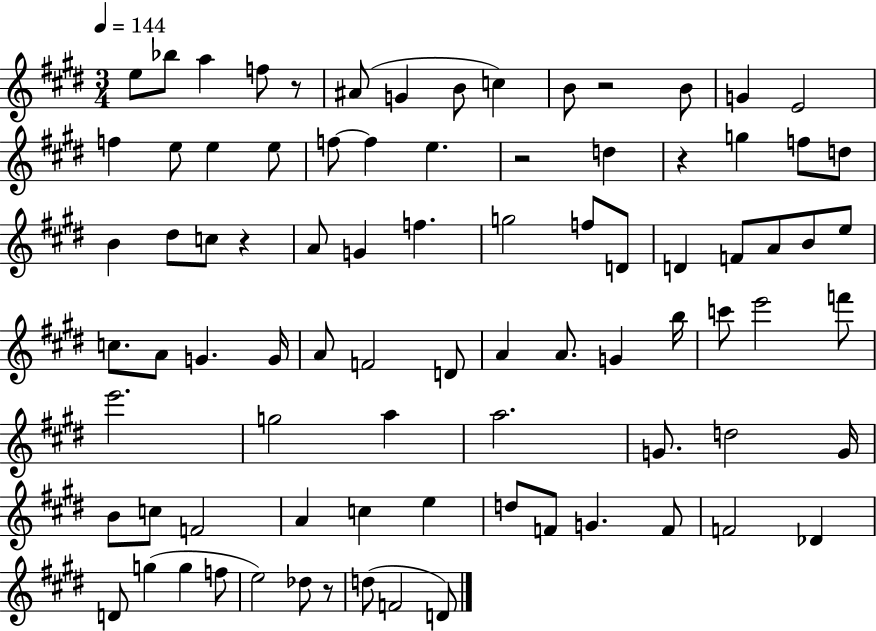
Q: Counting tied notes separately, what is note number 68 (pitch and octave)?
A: F4